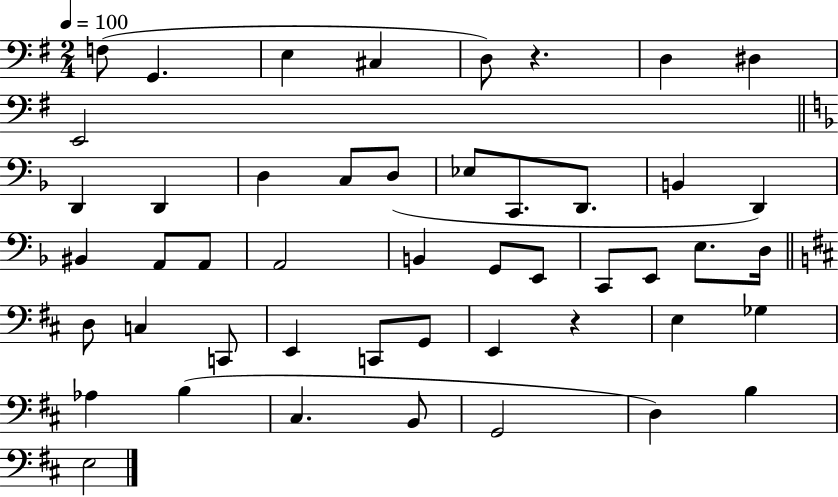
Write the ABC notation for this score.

X:1
T:
M:2/4
L:1/8
Q:1/4=100
K:G clef=bass
(=F, G,,3 | E,2 ^C,2 | D,) z3 | D,2 ^D,2 |
E,,4 ||
K:Dm clef=bass
D,,2 D,,2 | D,2 C, (D, | _E, C,,3/2 D,,3/2 | =B,,2 D,,2) |
^B,,2 A,, A,, | A,,4 | =B,,2 G,, E,, | C,, E,, E,3/2 D,/2 ||
K:Bm clef=bass
D, =C,2 =C,, | E,,2 =C,, G,, | E,,2 z2 | E,2 _G,2 |
_A,2 (B,2 | C,3 B,, | G,,4 | D,2) B,2 |
E,4 |]